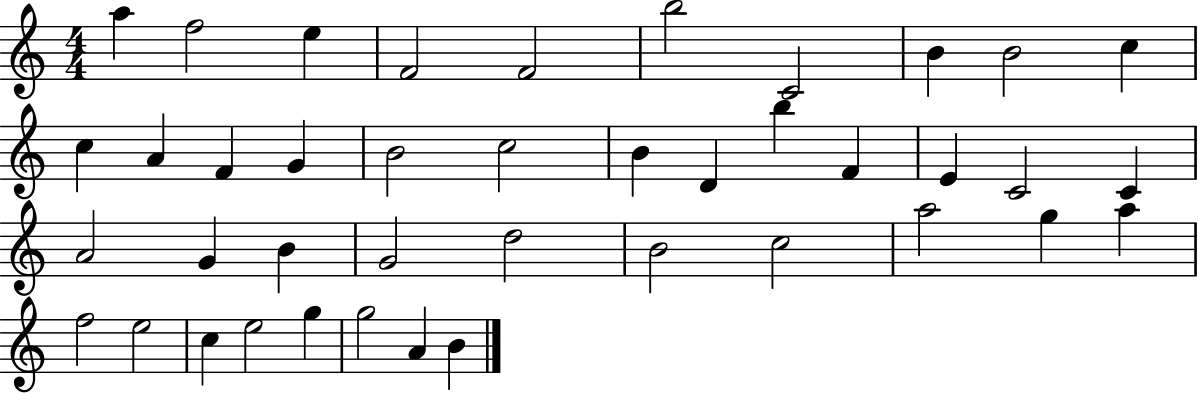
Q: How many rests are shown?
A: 0